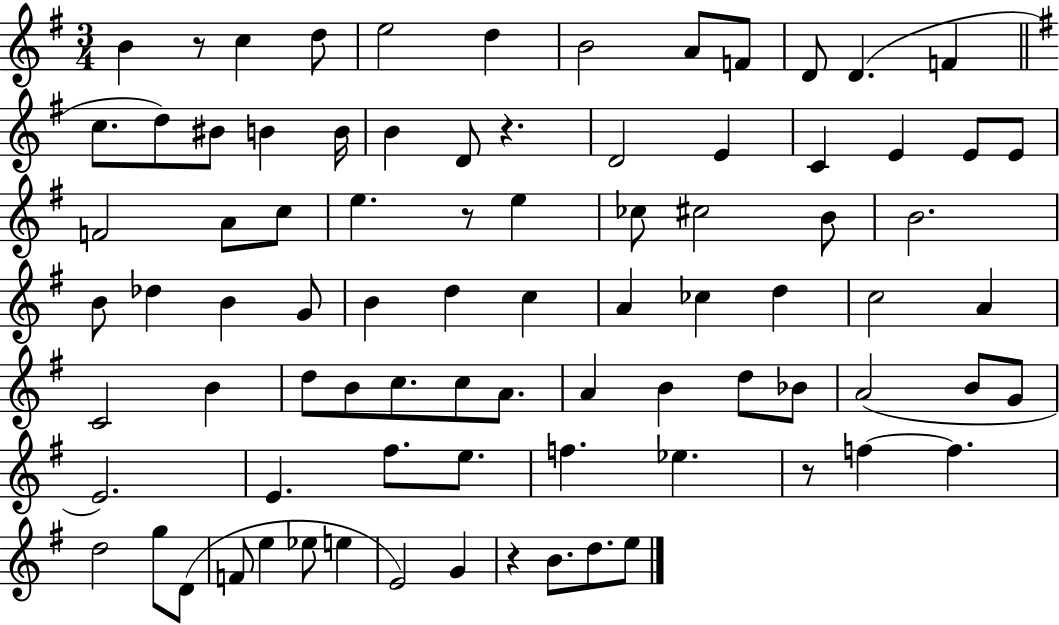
{
  \clef treble
  \numericTimeSignature
  \time 3/4
  \key g \major
  b'4 r8 c''4 d''8 | e''2 d''4 | b'2 a'8 f'8 | d'8 d'4.( f'4 | \break \bar "||" \break \key g \major c''8. d''8) bis'8 b'4 b'16 | b'4 d'8 r4. | d'2 e'4 | c'4 e'4 e'8 e'8 | \break f'2 a'8 c''8 | e''4. r8 e''4 | ces''8 cis''2 b'8 | b'2. | \break b'8 des''4 b'4 g'8 | b'4 d''4 c''4 | a'4 ces''4 d''4 | c''2 a'4 | \break c'2 b'4 | d''8 b'8 c''8. c''8 a'8. | a'4 b'4 d''8 bes'8 | a'2( b'8 g'8 | \break e'2.) | e'4. fis''8. e''8. | f''4. ees''4. | r8 f''4~ f''4. | \break d''2 g''8 d'8( | f'8 e''4 ees''8 e''4 | e'2) g'4 | r4 b'8. d''8. e''8 | \break \bar "|."
}